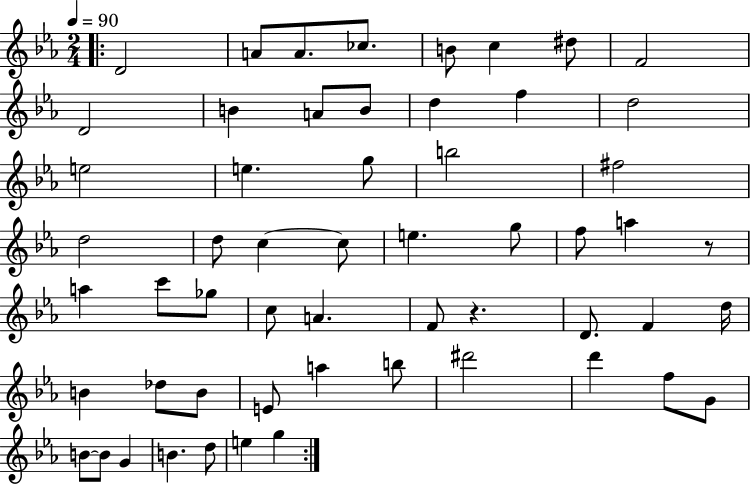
D4/h A4/e A4/e. Cb5/e. B4/e C5/q D#5/e F4/h D4/h B4/q A4/e B4/e D5/q F5/q D5/h E5/h E5/q. G5/e B5/h F#5/h D5/h D5/e C5/q C5/e E5/q. G5/e F5/e A5/q R/e A5/q C6/e Gb5/e C5/e A4/q. F4/e R/q. D4/e. F4/q D5/s B4/q Db5/e B4/e E4/e A5/q B5/e D#6/h D6/q F5/e G4/e B4/e B4/e G4/q B4/q. D5/e E5/q G5/q